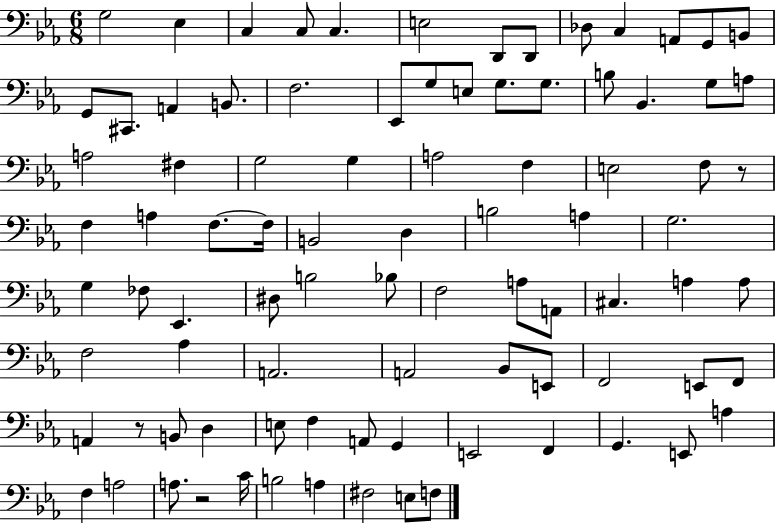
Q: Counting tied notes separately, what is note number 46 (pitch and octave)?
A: Fb3